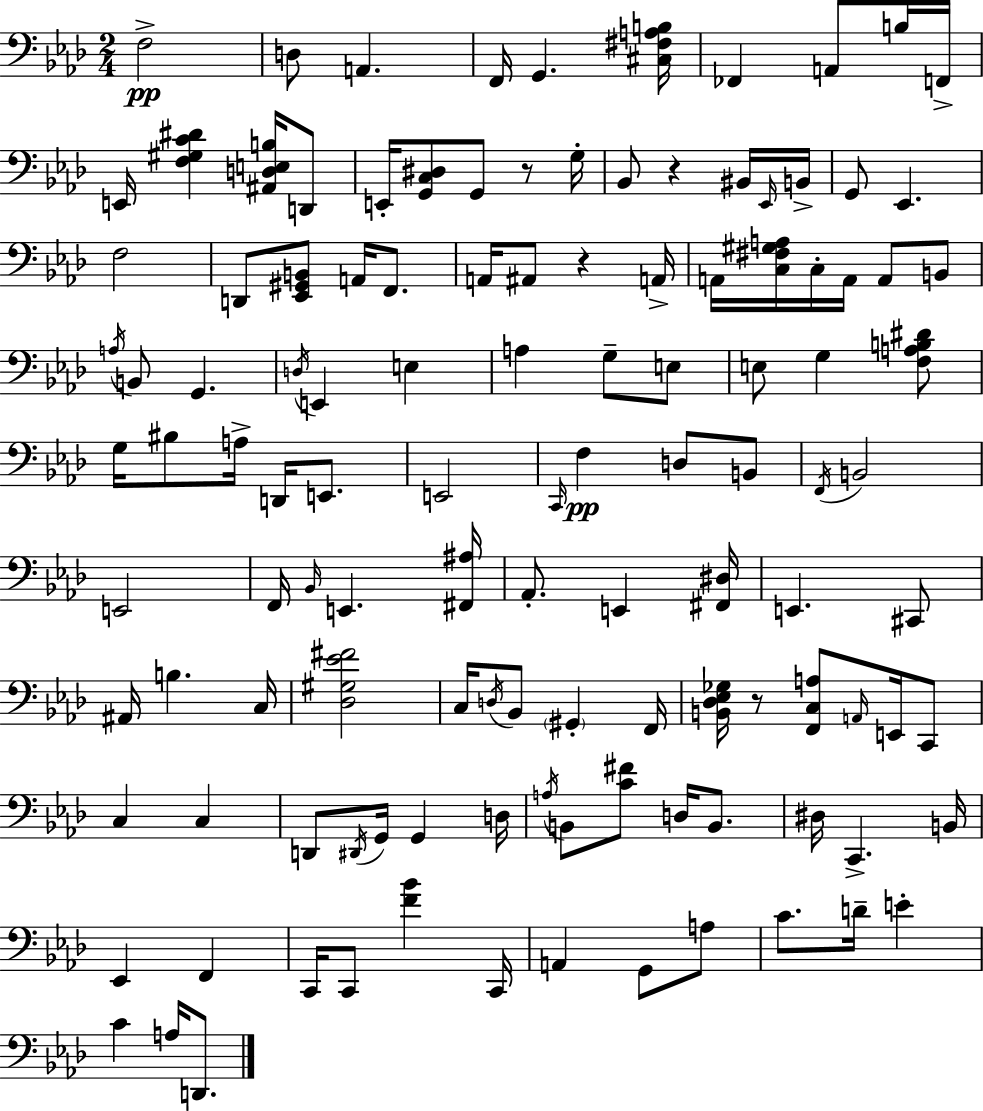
{
  \clef bass
  \numericTimeSignature
  \time 2/4
  \key f \minor
  f2->\pp | d8 a,4. | f,16 g,4. <cis fis a b>16 | fes,4 a,8 b16 f,16-> | \break e,16 <f gis c' dis'>4 <ais, d e b>16 d,8 | e,16-. <g, c dis>8 g,8 r8 g16-. | bes,8 r4 bis,16 \grace { ees,16 } b,16-> | g,8 ees,4. | \break f2 | d,8 <ees, gis, b,>8 a,16 f,8. | a,16 ais,8 r4 a,16-> | a,16 <c fis gis a>16 c16-. a,16 a,8 b,8 | \break \acciaccatura { a16 } b,8 g,4. | \acciaccatura { d16 } e,4 e4 | a4 g8-- e8 | e8 g4 <f a b dis'>8 | \break g16 bis8 a16-> d,16 e,8. | e,2 | \grace { c,16 } f4\pp d8 b,8 | \acciaccatura { f,16 } b,2 | \break e,2 | f,16 \grace { bes,16 } e,4. <fis, ais>16 | aes,8.-. e,4 <fis, dis>16 | e,4. cis,8 | \break ais,16 b4. c16 | <des gis ees' fis'>2 | c16 \acciaccatura { d16 } bes,8 \parenthesize gis,4-. f,16 | <b, des ees ges>16 r8 <f, c a>8 \grace { a,16 } e,16 c,8 | \break c4 c4 | d,8 \acciaccatura { dis,16 } g,16 g,4 d16 | \acciaccatura { a16 } b,8 <c' fis'>8 d16 b,8. | dis16 c,4.-> b,16 | \break ees,4 f,4 | c,16 c,8 <f' bes'>4 c,16 | a,4 g,8 a8 | c'8. d'16-- e'4-. | \break c'4 a16 d,8. | \bar "|."
}